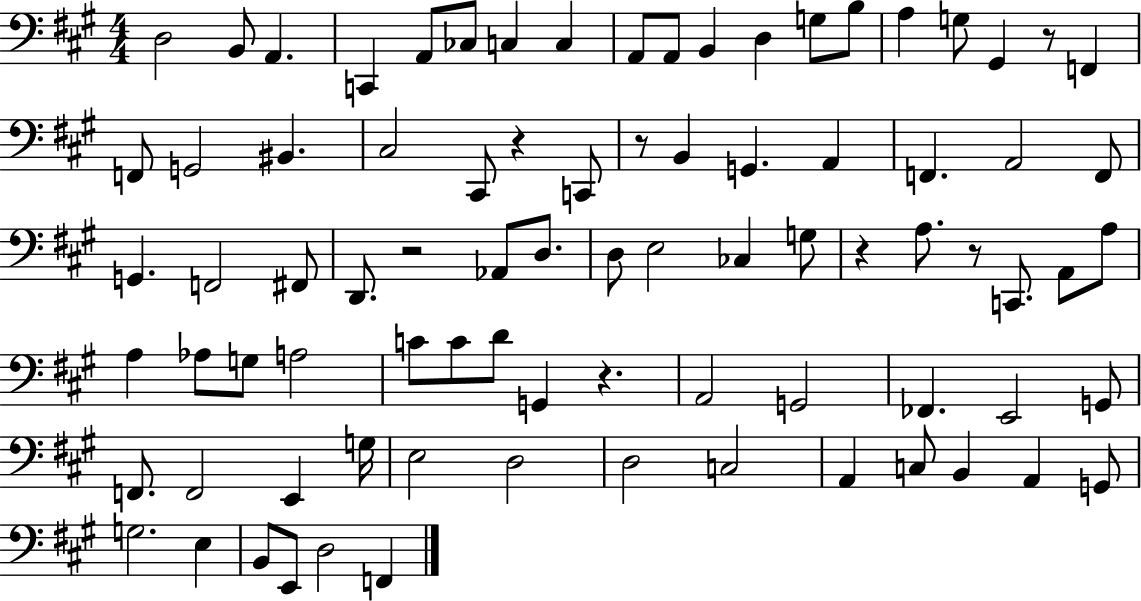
{
  \clef bass
  \numericTimeSignature
  \time 4/4
  \key a \major
  d2 b,8 a,4. | c,4 a,8 ces8 c4 c4 | a,8 a,8 b,4 d4 g8 b8 | a4 g8 gis,4 r8 f,4 | \break f,8 g,2 bis,4. | cis2 cis,8 r4 c,8 | r8 b,4 g,4. a,4 | f,4. a,2 f,8 | \break g,4. f,2 fis,8 | d,8. r2 aes,8 d8. | d8 e2 ces4 g8 | r4 a8. r8 c,8. a,8 a8 | \break a4 aes8 g8 a2 | c'8 c'8 d'8 g,4 r4. | a,2 g,2 | fes,4. e,2 g,8 | \break f,8. f,2 e,4 g16 | e2 d2 | d2 c2 | a,4 c8 b,4 a,4 g,8 | \break g2. e4 | b,8 e,8 d2 f,4 | \bar "|."
}